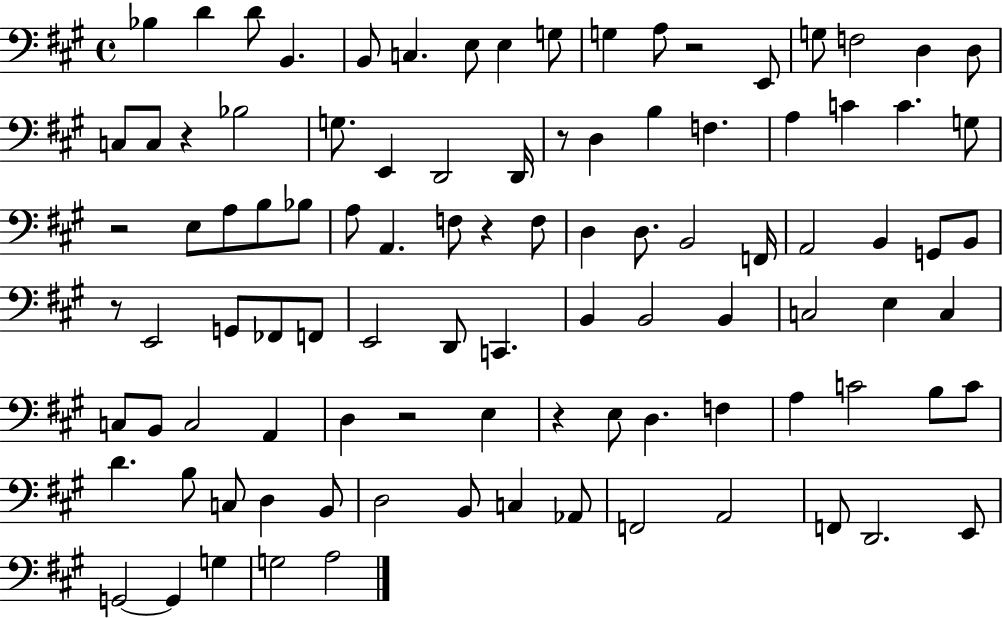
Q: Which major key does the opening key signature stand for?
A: A major